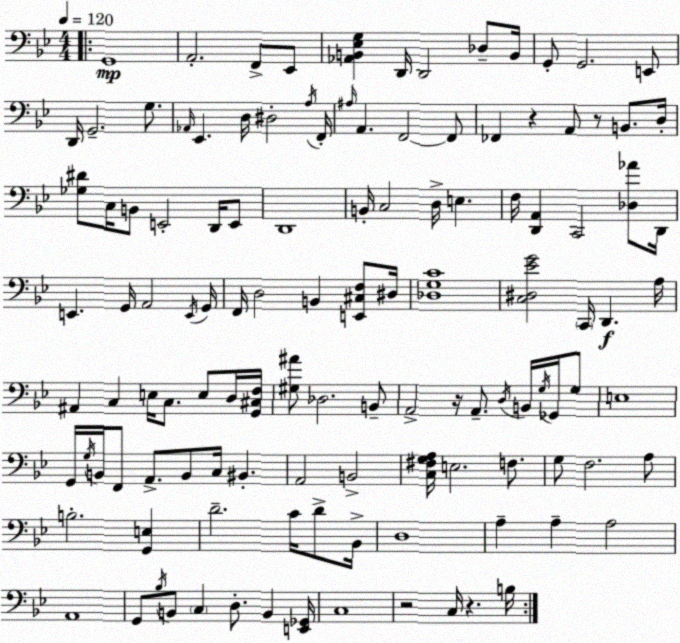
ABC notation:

X:1
T:
M:4/4
L:1/8
Q:1/4=120
K:Bb clef=bass
|: !mp!G,,8 | .A,,6 !accent!F,, E,, | [_A,,=B,,E,G,]2 D,,/2 D,,4 !tenuto!_D, =B,,/2 | .G,, G,,6 =E,, |
D,,/2 !tenuto!G,,6 G,3/2 | {_A,,/2} E,,3 D,/2 .^D,4 {/=A,/2} .F,,/2 | {^A,/2} =A,,3 F,,4- F,, | _F,,2 z2 A,, z =B,,3/2 .D,/2 |
[_G,^D] C,/2 =B,, .=E,,4 =D,,/2 =E,, | D,,8 | .=B,,/2 C,4 !accent!D,/2 =E,3 | F,/2 [D,,A,,]2 C,,4 [_D,_A] =D,,/2 |
=E,,3 G,,/2 A,,4 {/=E,,/2} G,,/2 | F,,/2 D,4 =B,,2 [=E,,^C,F,] ^D,/2 | [_D,G,C]8 | [C,^D,EG]4 C,,/2 !f!=D,,3 A,/2 |
^A,,2 C,2 =E,/2 C,3/2 =E, D,/2 [G,,^C,F,]/2 | [^G,^A] _D,6 !tenuto!=B,, | !accent!A,,4 z/2 !tenuto!A,,3/2 {/D,/2} =B,,/2 {/G,/2} _G,,/2 =G, | =E,8 |
G,,/2 {/G,/2} =B,,/2 F,, !accent!A,,3/2 =B,, C,/2 .^B,,3 | A,,4 !accent!=B,,4 | [C,^F,G,A,]/2 =E,6 =F,3/2 | G, F,6 A, |
.=B,6 [G,,=E,]2 | !tenuto!D6 C/2 !accent!D !accent!B,,/2 | D,8 | !tenuto!A,2 !tenuto!A,2 A,4 |
A,,8 | G,, {/B,/2} =B,, C,2 .D,3/2 =B,,2 [=E,,_G,,]/2 | C,8 | z4 C,/2 z3 =B,/2 :|